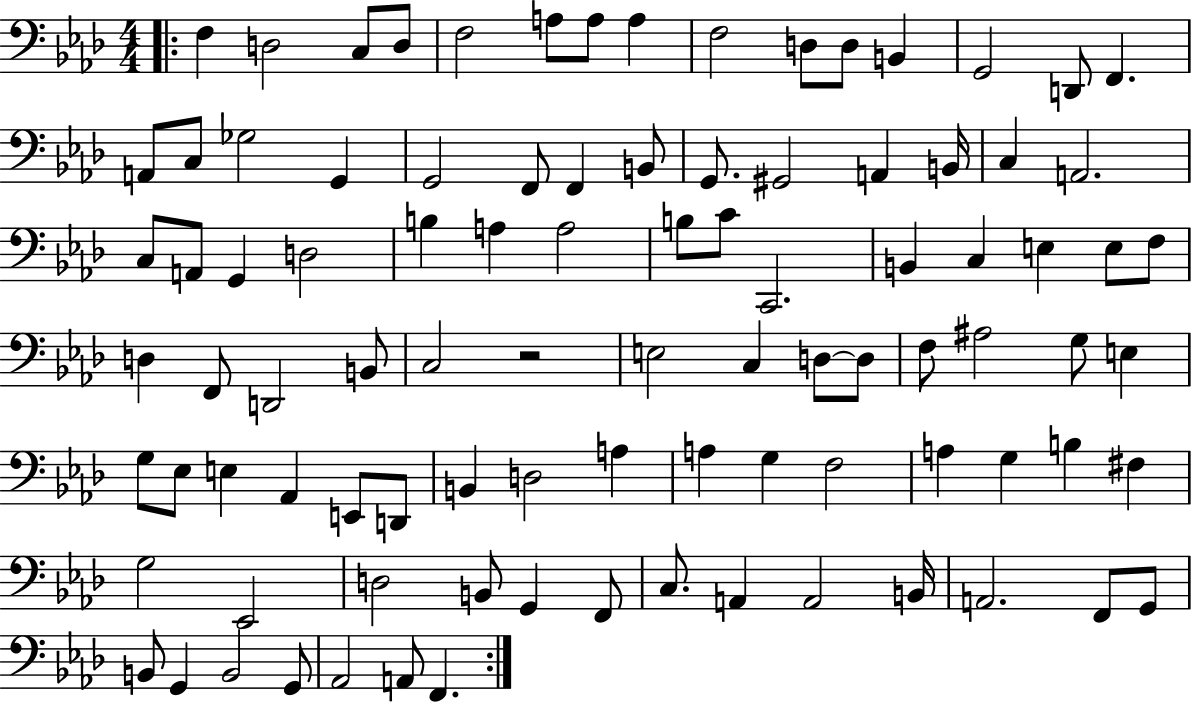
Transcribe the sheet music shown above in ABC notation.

X:1
T:
M:4/4
L:1/8
K:Ab clef=bass
|: F,2 =D,4 C, =D, | F,4 =A, =A, =A,2 | F,4 =D, =D, =B,,2 | G,,4 =D,, F,,3 |
=A,, C, _G,4 =G,,2 | G,,4 F,, F,,2 =B,, | G,,3/2 ^G,,4 =A,,2 =B,,/2 | C,2 =A,,6 |
C, =A,, G,,2 =D,4 | =B,2 =A,2 =A,4 | =B, C C,,6 | =B,,2 C,2 =E,2 =E, F, |
=D,2 F,, =D,,4 =B,, | C,4 z4 | =E,4 C,2 =D,- =D, | F, ^A,4 G, =E,2 |
G, E, =E,2 A,,2 =E,, =D,, | =B,,2 =D,4 =A,2 | =A,2 G,2 F,4 | =A,2 G,2 =B,2 ^F,2 |
G,4 E,,4 | =D,4 =B,, G,,2 F,, | C,3/2 =A,,2 =A,,4 =B,,/2 | =A,,6 F,, G,, |
=B,, G,,2 =B,,4 G,, | A,,4 =A,, F,,3 :|